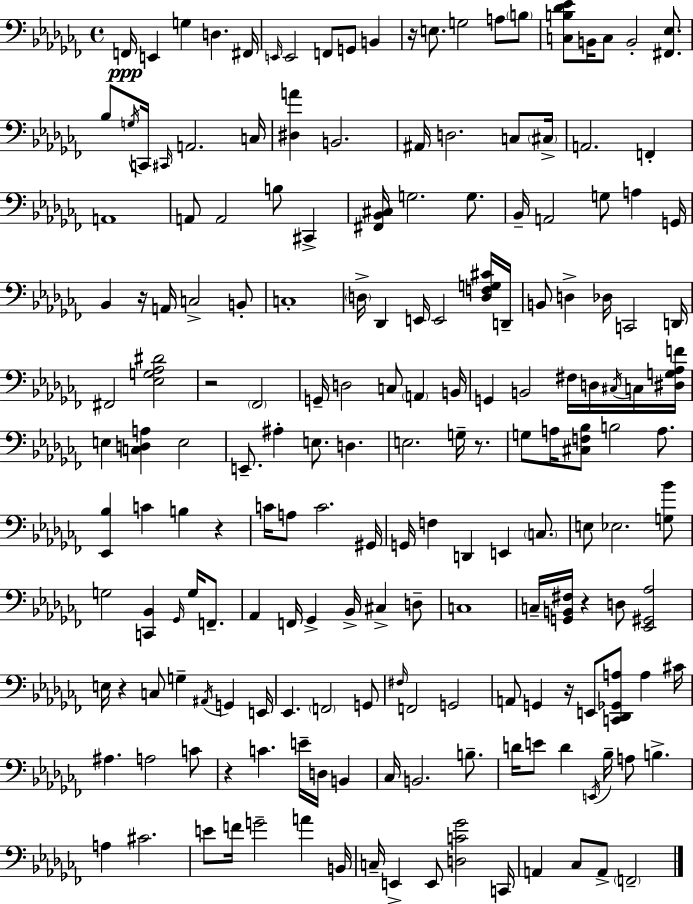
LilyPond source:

{
  \clef bass
  \time 4/4
  \defaultTimeSignature
  \key aes \minor
  f,16\ppp e,4 g4 d4. fis,16 | \grace { e,16 } e,2 f,8 g,8 b,4 | r16 e8. g2 a8 \parenthesize b8 | <c b des' ees'>8 b,16 c8 b,2-. <fis, ees>8. | \break bes8 \acciaccatura { g16 } c,16 \grace { cis,16 } a,2. c16 | <dis a'>4 b,2. | ais,16 d2. c8 \parenthesize cis16-> | a,2. f,4-. | \break a,1 | a,8 a,2 b8 cis,4-> | <fis, bes, cis>16 g2. g8. | bes,16-- a,2 g8 a4 g,16 | \break bes,4 r16 a,16 c2-> b,8-. | c1-. | \parenthesize d16-> des,4 e,16 e,2 <d f g cis'>16 d,16-- | b,8 d4-> des16 c,2 d,16 | \break fis,2 <ees g aes dis'>2 | r2 \parenthesize fes,2 | g,16-- d2 c8 \parenthesize a,4 b,16 | g,4 b,2 fis16 d16 \acciaccatura { cis16 } c16 <dis g aes f'>16 | \break e4 <c d a>4 e2 | e,8.-- ais4-. e8. d4. | e2. g16-- r8. | g8 a16 <cis f bes>8 b2 a8. | \break <ees, bes>4 c'4 b4 r4 | c'16 a8 c'2. gis,16 | g,16 f4 d,4 e,4 \parenthesize c8. | e8 ees2. <g bes'>8 | \break g2 <c, bes,>4 \grace { ges,16 } g16 f,8.-- | aes,4 f,16 ges,4-> bes,16-> cis4-> d8-- | c1 | c16-- <g, b, fis>16 r4 d8 <ees, gis, aes>2 | \break e16 r4 c8 g4-- \acciaccatura { ais,16 } g,4 e,16 | ees,4. \parenthesize f,2 g,8 | \grace { fis16 } f,2 g,2 | a,8 g,4 r16 e,8 <c, des, ges, a>8 a4 cis'16 | \break ais4. a2 c'8 | r4 c'4. e'16-- d16 b,4 | ces16 b,2. b8.-- | d'16 e'8 d'4 \acciaccatura { e,16 } bes16-- a8 b4.-> | \break a4 cis'2. | e'8 f'16 g'2-- a'4 b,16 | c16-- e,4-> e,8 <d c' ges'>2 c,16 | a,4 ces8 a,8-> \parenthesize f,2-- | \break \bar "|."
}